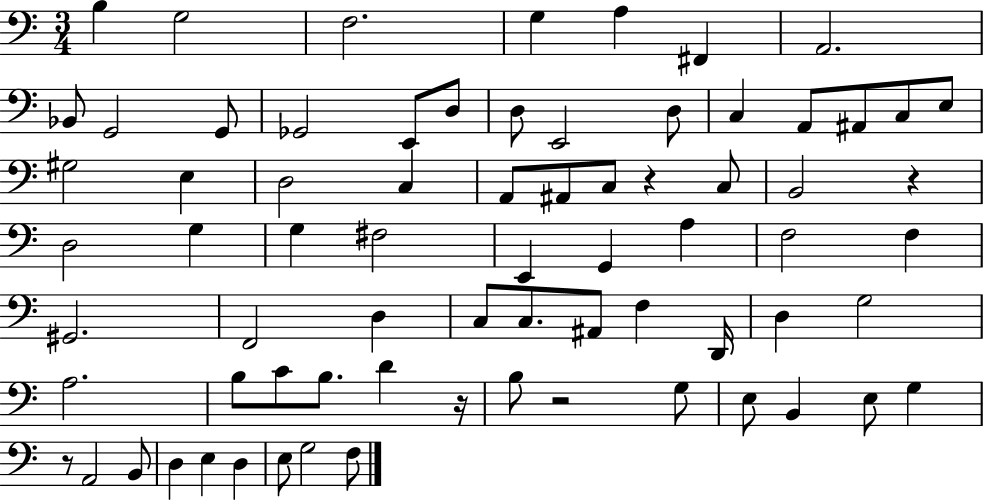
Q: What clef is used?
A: bass